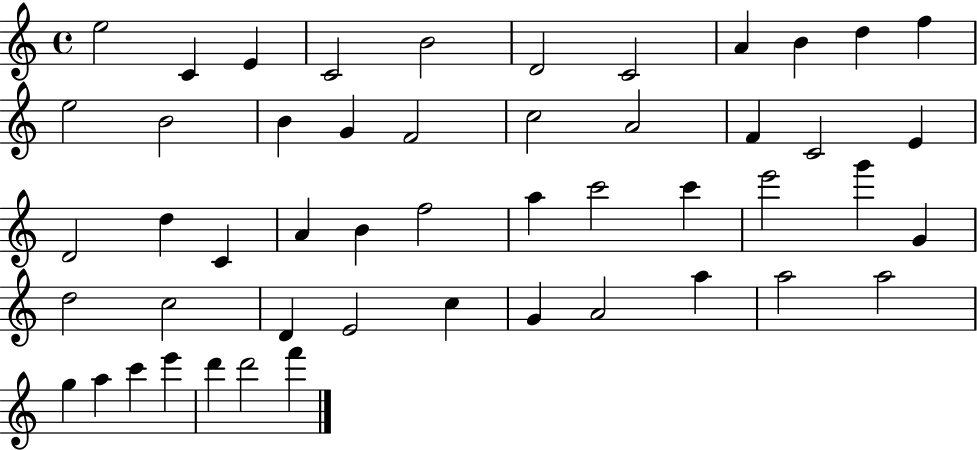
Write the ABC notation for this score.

X:1
T:
M:C
L:1/8
K:C
e4 C2 E2 | C4 B4 | D4 C4 | A2 B2 d2 f2 |
e4 B4 | B2 G2 F4 | c4 A4 | F2 C4 E2 |
D4 d2 C2 | A2 B2 f4 | a2 c'4 c'2 | e'4 g'2 G2 |
d4 c4 | D2 E4 c2 | G2 A4 a2 | a4 a4 |
g2 a2 c'2 e'2 | d'2 d'4 f'2 |]